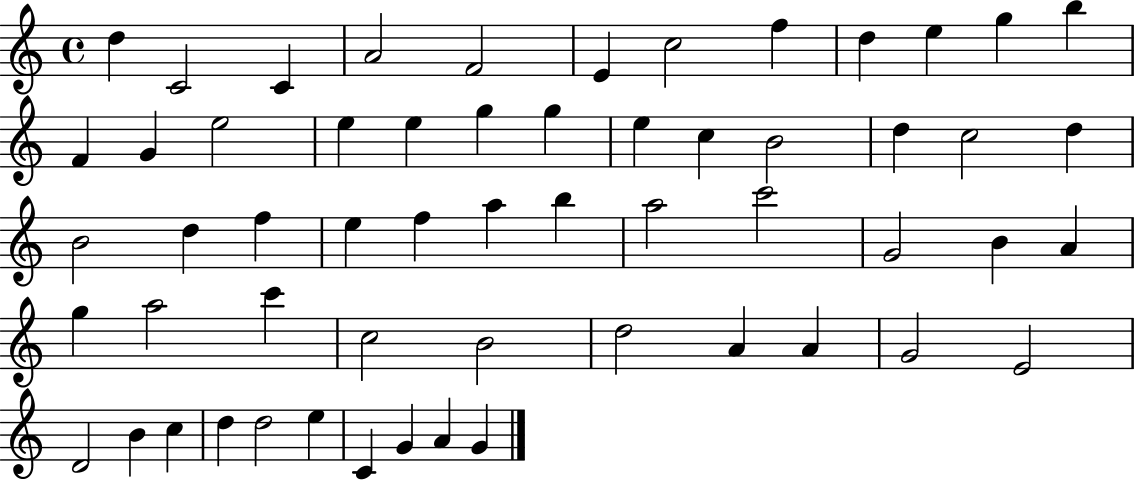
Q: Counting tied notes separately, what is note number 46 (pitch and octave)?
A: G4